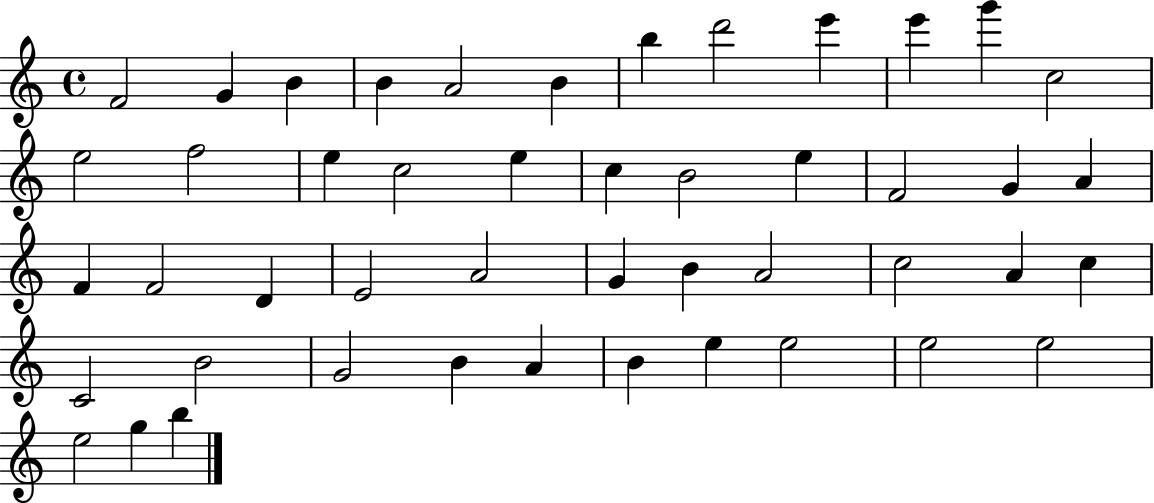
F4/h G4/q B4/q B4/q A4/h B4/q B5/q D6/h E6/q E6/q G6/q C5/h E5/h F5/h E5/q C5/h E5/q C5/q B4/h E5/q F4/h G4/q A4/q F4/q F4/h D4/q E4/h A4/h G4/q B4/q A4/h C5/h A4/q C5/q C4/h B4/h G4/h B4/q A4/q B4/q E5/q E5/h E5/h E5/h E5/h G5/q B5/q